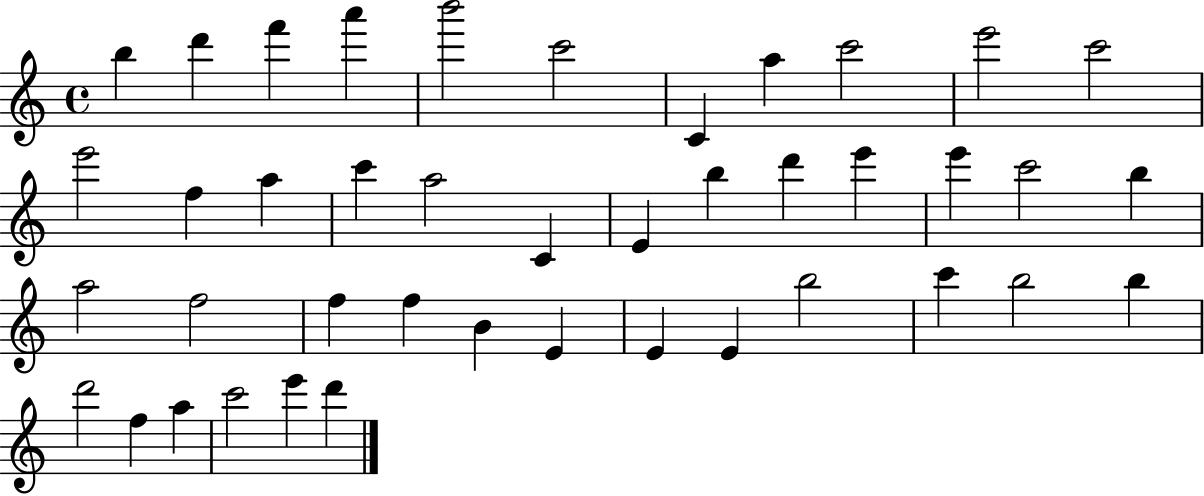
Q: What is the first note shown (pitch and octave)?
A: B5